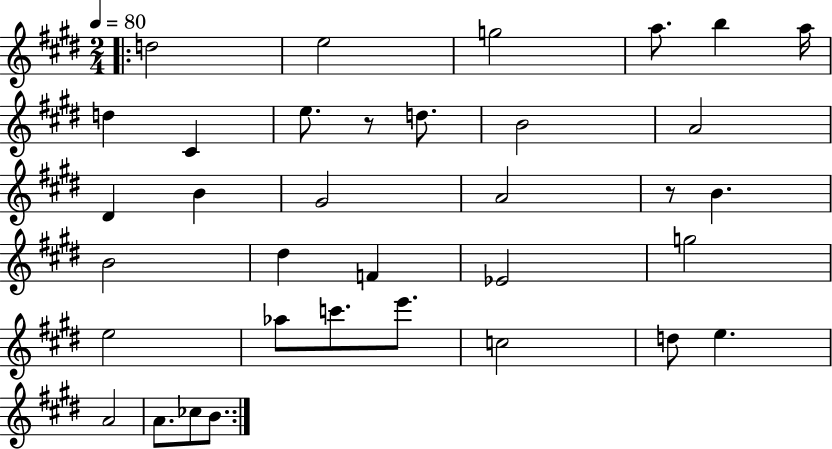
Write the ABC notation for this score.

X:1
T:
M:2/4
L:1/8
Q:1/4=80
K:E
|: =d4 | e4 | =g4 | a3/2 b2 a/2 |
=d2 C2 | e3/2 z =d3/2 | B4 | A4 |
D2 B2 | G4 | A4 | z B3 |
B4 | d2 =F2 | _E4 | =g4 |
e4 | _a =c'3/2 e'3/2 | =c4 | =d e3 |
A4 | A3/2 _c B3/2 :|